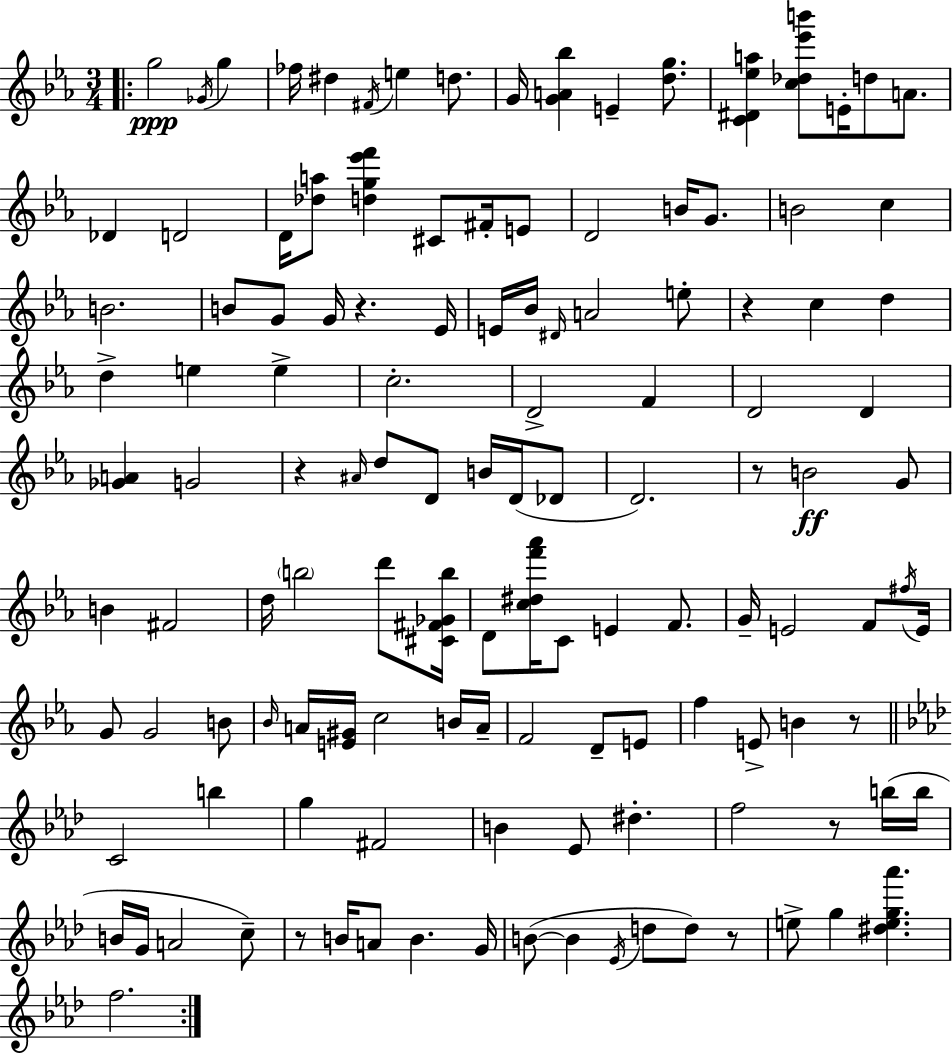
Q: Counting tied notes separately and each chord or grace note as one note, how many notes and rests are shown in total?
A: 127